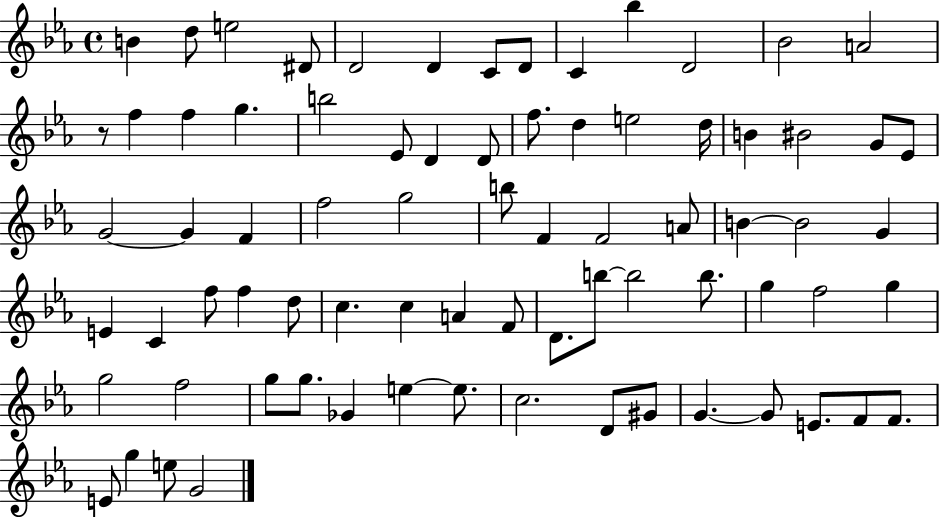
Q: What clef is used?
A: treble